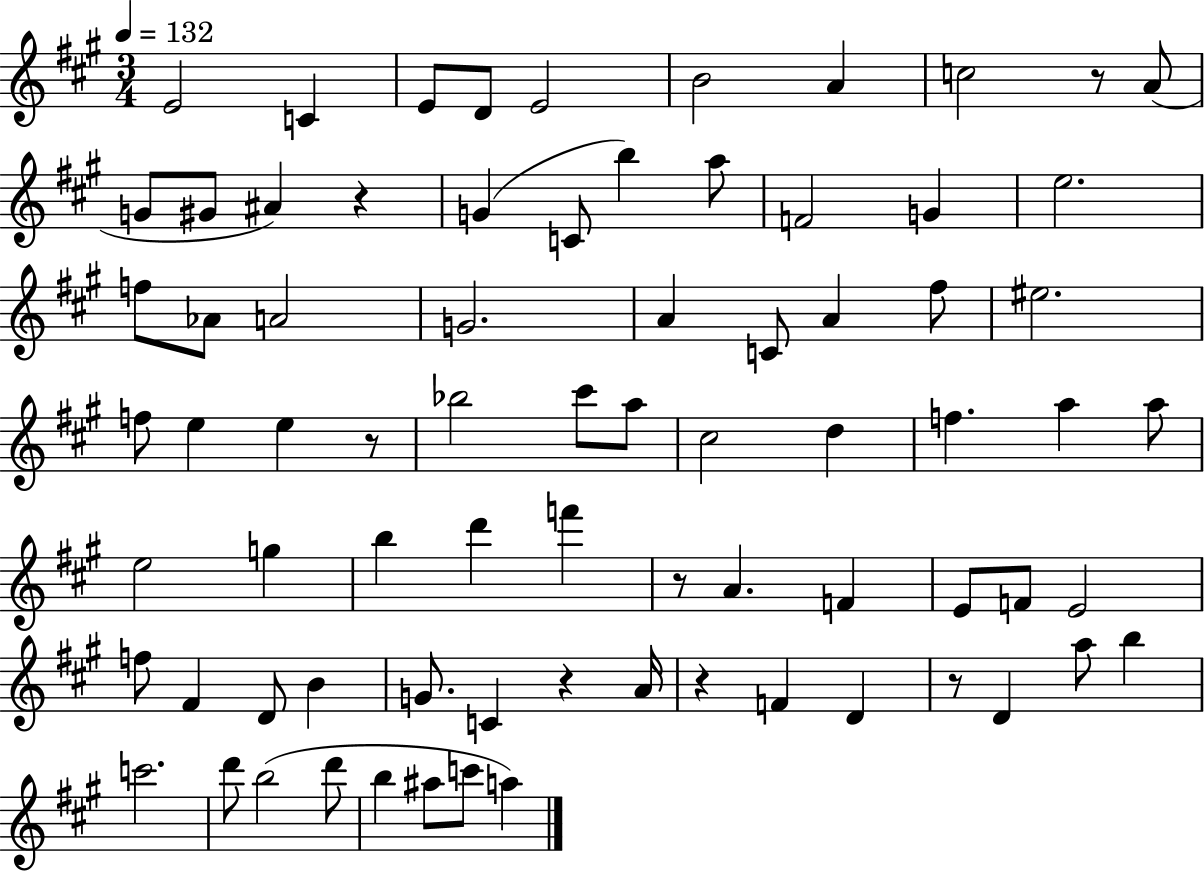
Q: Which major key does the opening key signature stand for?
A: A major